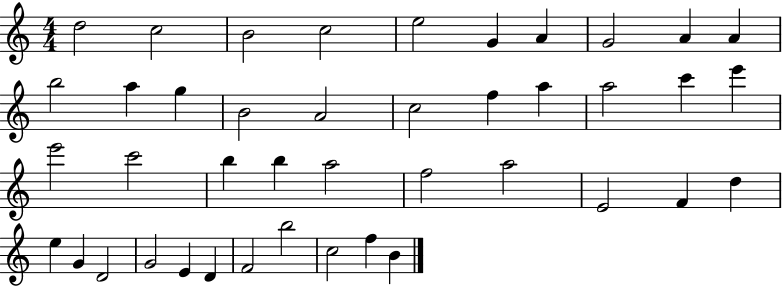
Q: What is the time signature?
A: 4/4